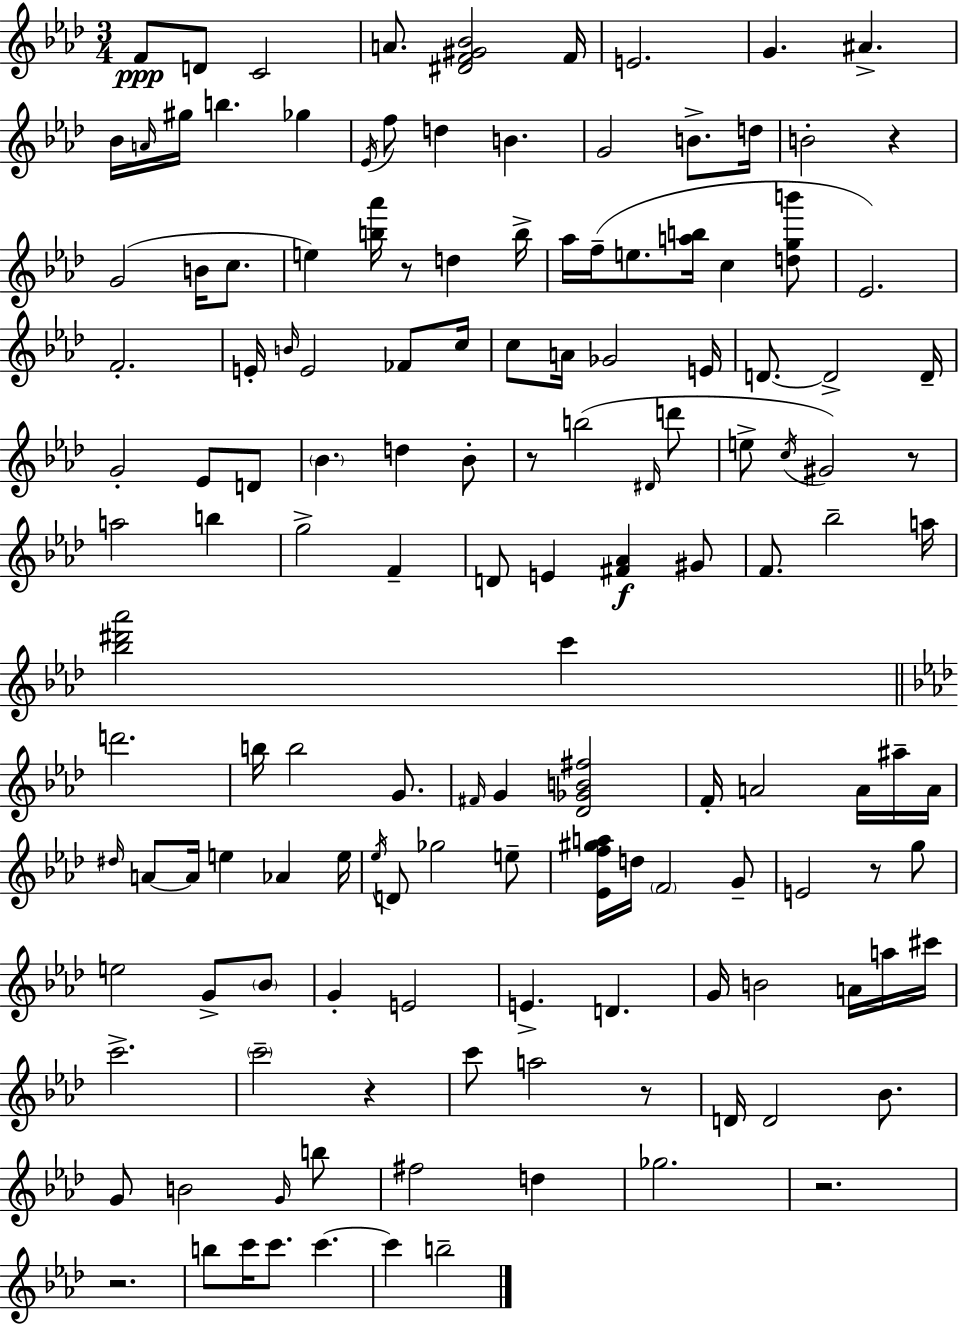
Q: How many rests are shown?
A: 9